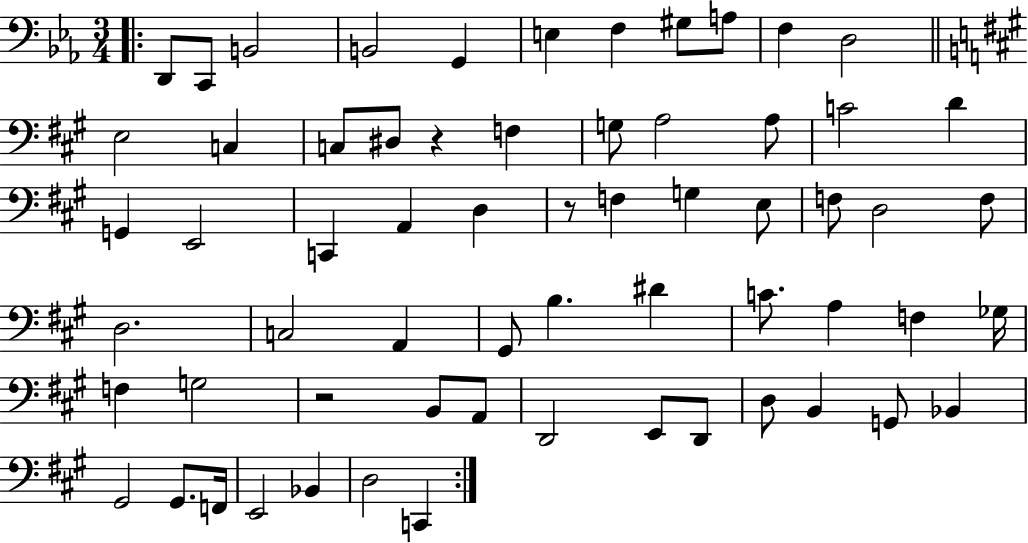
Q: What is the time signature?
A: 3/4